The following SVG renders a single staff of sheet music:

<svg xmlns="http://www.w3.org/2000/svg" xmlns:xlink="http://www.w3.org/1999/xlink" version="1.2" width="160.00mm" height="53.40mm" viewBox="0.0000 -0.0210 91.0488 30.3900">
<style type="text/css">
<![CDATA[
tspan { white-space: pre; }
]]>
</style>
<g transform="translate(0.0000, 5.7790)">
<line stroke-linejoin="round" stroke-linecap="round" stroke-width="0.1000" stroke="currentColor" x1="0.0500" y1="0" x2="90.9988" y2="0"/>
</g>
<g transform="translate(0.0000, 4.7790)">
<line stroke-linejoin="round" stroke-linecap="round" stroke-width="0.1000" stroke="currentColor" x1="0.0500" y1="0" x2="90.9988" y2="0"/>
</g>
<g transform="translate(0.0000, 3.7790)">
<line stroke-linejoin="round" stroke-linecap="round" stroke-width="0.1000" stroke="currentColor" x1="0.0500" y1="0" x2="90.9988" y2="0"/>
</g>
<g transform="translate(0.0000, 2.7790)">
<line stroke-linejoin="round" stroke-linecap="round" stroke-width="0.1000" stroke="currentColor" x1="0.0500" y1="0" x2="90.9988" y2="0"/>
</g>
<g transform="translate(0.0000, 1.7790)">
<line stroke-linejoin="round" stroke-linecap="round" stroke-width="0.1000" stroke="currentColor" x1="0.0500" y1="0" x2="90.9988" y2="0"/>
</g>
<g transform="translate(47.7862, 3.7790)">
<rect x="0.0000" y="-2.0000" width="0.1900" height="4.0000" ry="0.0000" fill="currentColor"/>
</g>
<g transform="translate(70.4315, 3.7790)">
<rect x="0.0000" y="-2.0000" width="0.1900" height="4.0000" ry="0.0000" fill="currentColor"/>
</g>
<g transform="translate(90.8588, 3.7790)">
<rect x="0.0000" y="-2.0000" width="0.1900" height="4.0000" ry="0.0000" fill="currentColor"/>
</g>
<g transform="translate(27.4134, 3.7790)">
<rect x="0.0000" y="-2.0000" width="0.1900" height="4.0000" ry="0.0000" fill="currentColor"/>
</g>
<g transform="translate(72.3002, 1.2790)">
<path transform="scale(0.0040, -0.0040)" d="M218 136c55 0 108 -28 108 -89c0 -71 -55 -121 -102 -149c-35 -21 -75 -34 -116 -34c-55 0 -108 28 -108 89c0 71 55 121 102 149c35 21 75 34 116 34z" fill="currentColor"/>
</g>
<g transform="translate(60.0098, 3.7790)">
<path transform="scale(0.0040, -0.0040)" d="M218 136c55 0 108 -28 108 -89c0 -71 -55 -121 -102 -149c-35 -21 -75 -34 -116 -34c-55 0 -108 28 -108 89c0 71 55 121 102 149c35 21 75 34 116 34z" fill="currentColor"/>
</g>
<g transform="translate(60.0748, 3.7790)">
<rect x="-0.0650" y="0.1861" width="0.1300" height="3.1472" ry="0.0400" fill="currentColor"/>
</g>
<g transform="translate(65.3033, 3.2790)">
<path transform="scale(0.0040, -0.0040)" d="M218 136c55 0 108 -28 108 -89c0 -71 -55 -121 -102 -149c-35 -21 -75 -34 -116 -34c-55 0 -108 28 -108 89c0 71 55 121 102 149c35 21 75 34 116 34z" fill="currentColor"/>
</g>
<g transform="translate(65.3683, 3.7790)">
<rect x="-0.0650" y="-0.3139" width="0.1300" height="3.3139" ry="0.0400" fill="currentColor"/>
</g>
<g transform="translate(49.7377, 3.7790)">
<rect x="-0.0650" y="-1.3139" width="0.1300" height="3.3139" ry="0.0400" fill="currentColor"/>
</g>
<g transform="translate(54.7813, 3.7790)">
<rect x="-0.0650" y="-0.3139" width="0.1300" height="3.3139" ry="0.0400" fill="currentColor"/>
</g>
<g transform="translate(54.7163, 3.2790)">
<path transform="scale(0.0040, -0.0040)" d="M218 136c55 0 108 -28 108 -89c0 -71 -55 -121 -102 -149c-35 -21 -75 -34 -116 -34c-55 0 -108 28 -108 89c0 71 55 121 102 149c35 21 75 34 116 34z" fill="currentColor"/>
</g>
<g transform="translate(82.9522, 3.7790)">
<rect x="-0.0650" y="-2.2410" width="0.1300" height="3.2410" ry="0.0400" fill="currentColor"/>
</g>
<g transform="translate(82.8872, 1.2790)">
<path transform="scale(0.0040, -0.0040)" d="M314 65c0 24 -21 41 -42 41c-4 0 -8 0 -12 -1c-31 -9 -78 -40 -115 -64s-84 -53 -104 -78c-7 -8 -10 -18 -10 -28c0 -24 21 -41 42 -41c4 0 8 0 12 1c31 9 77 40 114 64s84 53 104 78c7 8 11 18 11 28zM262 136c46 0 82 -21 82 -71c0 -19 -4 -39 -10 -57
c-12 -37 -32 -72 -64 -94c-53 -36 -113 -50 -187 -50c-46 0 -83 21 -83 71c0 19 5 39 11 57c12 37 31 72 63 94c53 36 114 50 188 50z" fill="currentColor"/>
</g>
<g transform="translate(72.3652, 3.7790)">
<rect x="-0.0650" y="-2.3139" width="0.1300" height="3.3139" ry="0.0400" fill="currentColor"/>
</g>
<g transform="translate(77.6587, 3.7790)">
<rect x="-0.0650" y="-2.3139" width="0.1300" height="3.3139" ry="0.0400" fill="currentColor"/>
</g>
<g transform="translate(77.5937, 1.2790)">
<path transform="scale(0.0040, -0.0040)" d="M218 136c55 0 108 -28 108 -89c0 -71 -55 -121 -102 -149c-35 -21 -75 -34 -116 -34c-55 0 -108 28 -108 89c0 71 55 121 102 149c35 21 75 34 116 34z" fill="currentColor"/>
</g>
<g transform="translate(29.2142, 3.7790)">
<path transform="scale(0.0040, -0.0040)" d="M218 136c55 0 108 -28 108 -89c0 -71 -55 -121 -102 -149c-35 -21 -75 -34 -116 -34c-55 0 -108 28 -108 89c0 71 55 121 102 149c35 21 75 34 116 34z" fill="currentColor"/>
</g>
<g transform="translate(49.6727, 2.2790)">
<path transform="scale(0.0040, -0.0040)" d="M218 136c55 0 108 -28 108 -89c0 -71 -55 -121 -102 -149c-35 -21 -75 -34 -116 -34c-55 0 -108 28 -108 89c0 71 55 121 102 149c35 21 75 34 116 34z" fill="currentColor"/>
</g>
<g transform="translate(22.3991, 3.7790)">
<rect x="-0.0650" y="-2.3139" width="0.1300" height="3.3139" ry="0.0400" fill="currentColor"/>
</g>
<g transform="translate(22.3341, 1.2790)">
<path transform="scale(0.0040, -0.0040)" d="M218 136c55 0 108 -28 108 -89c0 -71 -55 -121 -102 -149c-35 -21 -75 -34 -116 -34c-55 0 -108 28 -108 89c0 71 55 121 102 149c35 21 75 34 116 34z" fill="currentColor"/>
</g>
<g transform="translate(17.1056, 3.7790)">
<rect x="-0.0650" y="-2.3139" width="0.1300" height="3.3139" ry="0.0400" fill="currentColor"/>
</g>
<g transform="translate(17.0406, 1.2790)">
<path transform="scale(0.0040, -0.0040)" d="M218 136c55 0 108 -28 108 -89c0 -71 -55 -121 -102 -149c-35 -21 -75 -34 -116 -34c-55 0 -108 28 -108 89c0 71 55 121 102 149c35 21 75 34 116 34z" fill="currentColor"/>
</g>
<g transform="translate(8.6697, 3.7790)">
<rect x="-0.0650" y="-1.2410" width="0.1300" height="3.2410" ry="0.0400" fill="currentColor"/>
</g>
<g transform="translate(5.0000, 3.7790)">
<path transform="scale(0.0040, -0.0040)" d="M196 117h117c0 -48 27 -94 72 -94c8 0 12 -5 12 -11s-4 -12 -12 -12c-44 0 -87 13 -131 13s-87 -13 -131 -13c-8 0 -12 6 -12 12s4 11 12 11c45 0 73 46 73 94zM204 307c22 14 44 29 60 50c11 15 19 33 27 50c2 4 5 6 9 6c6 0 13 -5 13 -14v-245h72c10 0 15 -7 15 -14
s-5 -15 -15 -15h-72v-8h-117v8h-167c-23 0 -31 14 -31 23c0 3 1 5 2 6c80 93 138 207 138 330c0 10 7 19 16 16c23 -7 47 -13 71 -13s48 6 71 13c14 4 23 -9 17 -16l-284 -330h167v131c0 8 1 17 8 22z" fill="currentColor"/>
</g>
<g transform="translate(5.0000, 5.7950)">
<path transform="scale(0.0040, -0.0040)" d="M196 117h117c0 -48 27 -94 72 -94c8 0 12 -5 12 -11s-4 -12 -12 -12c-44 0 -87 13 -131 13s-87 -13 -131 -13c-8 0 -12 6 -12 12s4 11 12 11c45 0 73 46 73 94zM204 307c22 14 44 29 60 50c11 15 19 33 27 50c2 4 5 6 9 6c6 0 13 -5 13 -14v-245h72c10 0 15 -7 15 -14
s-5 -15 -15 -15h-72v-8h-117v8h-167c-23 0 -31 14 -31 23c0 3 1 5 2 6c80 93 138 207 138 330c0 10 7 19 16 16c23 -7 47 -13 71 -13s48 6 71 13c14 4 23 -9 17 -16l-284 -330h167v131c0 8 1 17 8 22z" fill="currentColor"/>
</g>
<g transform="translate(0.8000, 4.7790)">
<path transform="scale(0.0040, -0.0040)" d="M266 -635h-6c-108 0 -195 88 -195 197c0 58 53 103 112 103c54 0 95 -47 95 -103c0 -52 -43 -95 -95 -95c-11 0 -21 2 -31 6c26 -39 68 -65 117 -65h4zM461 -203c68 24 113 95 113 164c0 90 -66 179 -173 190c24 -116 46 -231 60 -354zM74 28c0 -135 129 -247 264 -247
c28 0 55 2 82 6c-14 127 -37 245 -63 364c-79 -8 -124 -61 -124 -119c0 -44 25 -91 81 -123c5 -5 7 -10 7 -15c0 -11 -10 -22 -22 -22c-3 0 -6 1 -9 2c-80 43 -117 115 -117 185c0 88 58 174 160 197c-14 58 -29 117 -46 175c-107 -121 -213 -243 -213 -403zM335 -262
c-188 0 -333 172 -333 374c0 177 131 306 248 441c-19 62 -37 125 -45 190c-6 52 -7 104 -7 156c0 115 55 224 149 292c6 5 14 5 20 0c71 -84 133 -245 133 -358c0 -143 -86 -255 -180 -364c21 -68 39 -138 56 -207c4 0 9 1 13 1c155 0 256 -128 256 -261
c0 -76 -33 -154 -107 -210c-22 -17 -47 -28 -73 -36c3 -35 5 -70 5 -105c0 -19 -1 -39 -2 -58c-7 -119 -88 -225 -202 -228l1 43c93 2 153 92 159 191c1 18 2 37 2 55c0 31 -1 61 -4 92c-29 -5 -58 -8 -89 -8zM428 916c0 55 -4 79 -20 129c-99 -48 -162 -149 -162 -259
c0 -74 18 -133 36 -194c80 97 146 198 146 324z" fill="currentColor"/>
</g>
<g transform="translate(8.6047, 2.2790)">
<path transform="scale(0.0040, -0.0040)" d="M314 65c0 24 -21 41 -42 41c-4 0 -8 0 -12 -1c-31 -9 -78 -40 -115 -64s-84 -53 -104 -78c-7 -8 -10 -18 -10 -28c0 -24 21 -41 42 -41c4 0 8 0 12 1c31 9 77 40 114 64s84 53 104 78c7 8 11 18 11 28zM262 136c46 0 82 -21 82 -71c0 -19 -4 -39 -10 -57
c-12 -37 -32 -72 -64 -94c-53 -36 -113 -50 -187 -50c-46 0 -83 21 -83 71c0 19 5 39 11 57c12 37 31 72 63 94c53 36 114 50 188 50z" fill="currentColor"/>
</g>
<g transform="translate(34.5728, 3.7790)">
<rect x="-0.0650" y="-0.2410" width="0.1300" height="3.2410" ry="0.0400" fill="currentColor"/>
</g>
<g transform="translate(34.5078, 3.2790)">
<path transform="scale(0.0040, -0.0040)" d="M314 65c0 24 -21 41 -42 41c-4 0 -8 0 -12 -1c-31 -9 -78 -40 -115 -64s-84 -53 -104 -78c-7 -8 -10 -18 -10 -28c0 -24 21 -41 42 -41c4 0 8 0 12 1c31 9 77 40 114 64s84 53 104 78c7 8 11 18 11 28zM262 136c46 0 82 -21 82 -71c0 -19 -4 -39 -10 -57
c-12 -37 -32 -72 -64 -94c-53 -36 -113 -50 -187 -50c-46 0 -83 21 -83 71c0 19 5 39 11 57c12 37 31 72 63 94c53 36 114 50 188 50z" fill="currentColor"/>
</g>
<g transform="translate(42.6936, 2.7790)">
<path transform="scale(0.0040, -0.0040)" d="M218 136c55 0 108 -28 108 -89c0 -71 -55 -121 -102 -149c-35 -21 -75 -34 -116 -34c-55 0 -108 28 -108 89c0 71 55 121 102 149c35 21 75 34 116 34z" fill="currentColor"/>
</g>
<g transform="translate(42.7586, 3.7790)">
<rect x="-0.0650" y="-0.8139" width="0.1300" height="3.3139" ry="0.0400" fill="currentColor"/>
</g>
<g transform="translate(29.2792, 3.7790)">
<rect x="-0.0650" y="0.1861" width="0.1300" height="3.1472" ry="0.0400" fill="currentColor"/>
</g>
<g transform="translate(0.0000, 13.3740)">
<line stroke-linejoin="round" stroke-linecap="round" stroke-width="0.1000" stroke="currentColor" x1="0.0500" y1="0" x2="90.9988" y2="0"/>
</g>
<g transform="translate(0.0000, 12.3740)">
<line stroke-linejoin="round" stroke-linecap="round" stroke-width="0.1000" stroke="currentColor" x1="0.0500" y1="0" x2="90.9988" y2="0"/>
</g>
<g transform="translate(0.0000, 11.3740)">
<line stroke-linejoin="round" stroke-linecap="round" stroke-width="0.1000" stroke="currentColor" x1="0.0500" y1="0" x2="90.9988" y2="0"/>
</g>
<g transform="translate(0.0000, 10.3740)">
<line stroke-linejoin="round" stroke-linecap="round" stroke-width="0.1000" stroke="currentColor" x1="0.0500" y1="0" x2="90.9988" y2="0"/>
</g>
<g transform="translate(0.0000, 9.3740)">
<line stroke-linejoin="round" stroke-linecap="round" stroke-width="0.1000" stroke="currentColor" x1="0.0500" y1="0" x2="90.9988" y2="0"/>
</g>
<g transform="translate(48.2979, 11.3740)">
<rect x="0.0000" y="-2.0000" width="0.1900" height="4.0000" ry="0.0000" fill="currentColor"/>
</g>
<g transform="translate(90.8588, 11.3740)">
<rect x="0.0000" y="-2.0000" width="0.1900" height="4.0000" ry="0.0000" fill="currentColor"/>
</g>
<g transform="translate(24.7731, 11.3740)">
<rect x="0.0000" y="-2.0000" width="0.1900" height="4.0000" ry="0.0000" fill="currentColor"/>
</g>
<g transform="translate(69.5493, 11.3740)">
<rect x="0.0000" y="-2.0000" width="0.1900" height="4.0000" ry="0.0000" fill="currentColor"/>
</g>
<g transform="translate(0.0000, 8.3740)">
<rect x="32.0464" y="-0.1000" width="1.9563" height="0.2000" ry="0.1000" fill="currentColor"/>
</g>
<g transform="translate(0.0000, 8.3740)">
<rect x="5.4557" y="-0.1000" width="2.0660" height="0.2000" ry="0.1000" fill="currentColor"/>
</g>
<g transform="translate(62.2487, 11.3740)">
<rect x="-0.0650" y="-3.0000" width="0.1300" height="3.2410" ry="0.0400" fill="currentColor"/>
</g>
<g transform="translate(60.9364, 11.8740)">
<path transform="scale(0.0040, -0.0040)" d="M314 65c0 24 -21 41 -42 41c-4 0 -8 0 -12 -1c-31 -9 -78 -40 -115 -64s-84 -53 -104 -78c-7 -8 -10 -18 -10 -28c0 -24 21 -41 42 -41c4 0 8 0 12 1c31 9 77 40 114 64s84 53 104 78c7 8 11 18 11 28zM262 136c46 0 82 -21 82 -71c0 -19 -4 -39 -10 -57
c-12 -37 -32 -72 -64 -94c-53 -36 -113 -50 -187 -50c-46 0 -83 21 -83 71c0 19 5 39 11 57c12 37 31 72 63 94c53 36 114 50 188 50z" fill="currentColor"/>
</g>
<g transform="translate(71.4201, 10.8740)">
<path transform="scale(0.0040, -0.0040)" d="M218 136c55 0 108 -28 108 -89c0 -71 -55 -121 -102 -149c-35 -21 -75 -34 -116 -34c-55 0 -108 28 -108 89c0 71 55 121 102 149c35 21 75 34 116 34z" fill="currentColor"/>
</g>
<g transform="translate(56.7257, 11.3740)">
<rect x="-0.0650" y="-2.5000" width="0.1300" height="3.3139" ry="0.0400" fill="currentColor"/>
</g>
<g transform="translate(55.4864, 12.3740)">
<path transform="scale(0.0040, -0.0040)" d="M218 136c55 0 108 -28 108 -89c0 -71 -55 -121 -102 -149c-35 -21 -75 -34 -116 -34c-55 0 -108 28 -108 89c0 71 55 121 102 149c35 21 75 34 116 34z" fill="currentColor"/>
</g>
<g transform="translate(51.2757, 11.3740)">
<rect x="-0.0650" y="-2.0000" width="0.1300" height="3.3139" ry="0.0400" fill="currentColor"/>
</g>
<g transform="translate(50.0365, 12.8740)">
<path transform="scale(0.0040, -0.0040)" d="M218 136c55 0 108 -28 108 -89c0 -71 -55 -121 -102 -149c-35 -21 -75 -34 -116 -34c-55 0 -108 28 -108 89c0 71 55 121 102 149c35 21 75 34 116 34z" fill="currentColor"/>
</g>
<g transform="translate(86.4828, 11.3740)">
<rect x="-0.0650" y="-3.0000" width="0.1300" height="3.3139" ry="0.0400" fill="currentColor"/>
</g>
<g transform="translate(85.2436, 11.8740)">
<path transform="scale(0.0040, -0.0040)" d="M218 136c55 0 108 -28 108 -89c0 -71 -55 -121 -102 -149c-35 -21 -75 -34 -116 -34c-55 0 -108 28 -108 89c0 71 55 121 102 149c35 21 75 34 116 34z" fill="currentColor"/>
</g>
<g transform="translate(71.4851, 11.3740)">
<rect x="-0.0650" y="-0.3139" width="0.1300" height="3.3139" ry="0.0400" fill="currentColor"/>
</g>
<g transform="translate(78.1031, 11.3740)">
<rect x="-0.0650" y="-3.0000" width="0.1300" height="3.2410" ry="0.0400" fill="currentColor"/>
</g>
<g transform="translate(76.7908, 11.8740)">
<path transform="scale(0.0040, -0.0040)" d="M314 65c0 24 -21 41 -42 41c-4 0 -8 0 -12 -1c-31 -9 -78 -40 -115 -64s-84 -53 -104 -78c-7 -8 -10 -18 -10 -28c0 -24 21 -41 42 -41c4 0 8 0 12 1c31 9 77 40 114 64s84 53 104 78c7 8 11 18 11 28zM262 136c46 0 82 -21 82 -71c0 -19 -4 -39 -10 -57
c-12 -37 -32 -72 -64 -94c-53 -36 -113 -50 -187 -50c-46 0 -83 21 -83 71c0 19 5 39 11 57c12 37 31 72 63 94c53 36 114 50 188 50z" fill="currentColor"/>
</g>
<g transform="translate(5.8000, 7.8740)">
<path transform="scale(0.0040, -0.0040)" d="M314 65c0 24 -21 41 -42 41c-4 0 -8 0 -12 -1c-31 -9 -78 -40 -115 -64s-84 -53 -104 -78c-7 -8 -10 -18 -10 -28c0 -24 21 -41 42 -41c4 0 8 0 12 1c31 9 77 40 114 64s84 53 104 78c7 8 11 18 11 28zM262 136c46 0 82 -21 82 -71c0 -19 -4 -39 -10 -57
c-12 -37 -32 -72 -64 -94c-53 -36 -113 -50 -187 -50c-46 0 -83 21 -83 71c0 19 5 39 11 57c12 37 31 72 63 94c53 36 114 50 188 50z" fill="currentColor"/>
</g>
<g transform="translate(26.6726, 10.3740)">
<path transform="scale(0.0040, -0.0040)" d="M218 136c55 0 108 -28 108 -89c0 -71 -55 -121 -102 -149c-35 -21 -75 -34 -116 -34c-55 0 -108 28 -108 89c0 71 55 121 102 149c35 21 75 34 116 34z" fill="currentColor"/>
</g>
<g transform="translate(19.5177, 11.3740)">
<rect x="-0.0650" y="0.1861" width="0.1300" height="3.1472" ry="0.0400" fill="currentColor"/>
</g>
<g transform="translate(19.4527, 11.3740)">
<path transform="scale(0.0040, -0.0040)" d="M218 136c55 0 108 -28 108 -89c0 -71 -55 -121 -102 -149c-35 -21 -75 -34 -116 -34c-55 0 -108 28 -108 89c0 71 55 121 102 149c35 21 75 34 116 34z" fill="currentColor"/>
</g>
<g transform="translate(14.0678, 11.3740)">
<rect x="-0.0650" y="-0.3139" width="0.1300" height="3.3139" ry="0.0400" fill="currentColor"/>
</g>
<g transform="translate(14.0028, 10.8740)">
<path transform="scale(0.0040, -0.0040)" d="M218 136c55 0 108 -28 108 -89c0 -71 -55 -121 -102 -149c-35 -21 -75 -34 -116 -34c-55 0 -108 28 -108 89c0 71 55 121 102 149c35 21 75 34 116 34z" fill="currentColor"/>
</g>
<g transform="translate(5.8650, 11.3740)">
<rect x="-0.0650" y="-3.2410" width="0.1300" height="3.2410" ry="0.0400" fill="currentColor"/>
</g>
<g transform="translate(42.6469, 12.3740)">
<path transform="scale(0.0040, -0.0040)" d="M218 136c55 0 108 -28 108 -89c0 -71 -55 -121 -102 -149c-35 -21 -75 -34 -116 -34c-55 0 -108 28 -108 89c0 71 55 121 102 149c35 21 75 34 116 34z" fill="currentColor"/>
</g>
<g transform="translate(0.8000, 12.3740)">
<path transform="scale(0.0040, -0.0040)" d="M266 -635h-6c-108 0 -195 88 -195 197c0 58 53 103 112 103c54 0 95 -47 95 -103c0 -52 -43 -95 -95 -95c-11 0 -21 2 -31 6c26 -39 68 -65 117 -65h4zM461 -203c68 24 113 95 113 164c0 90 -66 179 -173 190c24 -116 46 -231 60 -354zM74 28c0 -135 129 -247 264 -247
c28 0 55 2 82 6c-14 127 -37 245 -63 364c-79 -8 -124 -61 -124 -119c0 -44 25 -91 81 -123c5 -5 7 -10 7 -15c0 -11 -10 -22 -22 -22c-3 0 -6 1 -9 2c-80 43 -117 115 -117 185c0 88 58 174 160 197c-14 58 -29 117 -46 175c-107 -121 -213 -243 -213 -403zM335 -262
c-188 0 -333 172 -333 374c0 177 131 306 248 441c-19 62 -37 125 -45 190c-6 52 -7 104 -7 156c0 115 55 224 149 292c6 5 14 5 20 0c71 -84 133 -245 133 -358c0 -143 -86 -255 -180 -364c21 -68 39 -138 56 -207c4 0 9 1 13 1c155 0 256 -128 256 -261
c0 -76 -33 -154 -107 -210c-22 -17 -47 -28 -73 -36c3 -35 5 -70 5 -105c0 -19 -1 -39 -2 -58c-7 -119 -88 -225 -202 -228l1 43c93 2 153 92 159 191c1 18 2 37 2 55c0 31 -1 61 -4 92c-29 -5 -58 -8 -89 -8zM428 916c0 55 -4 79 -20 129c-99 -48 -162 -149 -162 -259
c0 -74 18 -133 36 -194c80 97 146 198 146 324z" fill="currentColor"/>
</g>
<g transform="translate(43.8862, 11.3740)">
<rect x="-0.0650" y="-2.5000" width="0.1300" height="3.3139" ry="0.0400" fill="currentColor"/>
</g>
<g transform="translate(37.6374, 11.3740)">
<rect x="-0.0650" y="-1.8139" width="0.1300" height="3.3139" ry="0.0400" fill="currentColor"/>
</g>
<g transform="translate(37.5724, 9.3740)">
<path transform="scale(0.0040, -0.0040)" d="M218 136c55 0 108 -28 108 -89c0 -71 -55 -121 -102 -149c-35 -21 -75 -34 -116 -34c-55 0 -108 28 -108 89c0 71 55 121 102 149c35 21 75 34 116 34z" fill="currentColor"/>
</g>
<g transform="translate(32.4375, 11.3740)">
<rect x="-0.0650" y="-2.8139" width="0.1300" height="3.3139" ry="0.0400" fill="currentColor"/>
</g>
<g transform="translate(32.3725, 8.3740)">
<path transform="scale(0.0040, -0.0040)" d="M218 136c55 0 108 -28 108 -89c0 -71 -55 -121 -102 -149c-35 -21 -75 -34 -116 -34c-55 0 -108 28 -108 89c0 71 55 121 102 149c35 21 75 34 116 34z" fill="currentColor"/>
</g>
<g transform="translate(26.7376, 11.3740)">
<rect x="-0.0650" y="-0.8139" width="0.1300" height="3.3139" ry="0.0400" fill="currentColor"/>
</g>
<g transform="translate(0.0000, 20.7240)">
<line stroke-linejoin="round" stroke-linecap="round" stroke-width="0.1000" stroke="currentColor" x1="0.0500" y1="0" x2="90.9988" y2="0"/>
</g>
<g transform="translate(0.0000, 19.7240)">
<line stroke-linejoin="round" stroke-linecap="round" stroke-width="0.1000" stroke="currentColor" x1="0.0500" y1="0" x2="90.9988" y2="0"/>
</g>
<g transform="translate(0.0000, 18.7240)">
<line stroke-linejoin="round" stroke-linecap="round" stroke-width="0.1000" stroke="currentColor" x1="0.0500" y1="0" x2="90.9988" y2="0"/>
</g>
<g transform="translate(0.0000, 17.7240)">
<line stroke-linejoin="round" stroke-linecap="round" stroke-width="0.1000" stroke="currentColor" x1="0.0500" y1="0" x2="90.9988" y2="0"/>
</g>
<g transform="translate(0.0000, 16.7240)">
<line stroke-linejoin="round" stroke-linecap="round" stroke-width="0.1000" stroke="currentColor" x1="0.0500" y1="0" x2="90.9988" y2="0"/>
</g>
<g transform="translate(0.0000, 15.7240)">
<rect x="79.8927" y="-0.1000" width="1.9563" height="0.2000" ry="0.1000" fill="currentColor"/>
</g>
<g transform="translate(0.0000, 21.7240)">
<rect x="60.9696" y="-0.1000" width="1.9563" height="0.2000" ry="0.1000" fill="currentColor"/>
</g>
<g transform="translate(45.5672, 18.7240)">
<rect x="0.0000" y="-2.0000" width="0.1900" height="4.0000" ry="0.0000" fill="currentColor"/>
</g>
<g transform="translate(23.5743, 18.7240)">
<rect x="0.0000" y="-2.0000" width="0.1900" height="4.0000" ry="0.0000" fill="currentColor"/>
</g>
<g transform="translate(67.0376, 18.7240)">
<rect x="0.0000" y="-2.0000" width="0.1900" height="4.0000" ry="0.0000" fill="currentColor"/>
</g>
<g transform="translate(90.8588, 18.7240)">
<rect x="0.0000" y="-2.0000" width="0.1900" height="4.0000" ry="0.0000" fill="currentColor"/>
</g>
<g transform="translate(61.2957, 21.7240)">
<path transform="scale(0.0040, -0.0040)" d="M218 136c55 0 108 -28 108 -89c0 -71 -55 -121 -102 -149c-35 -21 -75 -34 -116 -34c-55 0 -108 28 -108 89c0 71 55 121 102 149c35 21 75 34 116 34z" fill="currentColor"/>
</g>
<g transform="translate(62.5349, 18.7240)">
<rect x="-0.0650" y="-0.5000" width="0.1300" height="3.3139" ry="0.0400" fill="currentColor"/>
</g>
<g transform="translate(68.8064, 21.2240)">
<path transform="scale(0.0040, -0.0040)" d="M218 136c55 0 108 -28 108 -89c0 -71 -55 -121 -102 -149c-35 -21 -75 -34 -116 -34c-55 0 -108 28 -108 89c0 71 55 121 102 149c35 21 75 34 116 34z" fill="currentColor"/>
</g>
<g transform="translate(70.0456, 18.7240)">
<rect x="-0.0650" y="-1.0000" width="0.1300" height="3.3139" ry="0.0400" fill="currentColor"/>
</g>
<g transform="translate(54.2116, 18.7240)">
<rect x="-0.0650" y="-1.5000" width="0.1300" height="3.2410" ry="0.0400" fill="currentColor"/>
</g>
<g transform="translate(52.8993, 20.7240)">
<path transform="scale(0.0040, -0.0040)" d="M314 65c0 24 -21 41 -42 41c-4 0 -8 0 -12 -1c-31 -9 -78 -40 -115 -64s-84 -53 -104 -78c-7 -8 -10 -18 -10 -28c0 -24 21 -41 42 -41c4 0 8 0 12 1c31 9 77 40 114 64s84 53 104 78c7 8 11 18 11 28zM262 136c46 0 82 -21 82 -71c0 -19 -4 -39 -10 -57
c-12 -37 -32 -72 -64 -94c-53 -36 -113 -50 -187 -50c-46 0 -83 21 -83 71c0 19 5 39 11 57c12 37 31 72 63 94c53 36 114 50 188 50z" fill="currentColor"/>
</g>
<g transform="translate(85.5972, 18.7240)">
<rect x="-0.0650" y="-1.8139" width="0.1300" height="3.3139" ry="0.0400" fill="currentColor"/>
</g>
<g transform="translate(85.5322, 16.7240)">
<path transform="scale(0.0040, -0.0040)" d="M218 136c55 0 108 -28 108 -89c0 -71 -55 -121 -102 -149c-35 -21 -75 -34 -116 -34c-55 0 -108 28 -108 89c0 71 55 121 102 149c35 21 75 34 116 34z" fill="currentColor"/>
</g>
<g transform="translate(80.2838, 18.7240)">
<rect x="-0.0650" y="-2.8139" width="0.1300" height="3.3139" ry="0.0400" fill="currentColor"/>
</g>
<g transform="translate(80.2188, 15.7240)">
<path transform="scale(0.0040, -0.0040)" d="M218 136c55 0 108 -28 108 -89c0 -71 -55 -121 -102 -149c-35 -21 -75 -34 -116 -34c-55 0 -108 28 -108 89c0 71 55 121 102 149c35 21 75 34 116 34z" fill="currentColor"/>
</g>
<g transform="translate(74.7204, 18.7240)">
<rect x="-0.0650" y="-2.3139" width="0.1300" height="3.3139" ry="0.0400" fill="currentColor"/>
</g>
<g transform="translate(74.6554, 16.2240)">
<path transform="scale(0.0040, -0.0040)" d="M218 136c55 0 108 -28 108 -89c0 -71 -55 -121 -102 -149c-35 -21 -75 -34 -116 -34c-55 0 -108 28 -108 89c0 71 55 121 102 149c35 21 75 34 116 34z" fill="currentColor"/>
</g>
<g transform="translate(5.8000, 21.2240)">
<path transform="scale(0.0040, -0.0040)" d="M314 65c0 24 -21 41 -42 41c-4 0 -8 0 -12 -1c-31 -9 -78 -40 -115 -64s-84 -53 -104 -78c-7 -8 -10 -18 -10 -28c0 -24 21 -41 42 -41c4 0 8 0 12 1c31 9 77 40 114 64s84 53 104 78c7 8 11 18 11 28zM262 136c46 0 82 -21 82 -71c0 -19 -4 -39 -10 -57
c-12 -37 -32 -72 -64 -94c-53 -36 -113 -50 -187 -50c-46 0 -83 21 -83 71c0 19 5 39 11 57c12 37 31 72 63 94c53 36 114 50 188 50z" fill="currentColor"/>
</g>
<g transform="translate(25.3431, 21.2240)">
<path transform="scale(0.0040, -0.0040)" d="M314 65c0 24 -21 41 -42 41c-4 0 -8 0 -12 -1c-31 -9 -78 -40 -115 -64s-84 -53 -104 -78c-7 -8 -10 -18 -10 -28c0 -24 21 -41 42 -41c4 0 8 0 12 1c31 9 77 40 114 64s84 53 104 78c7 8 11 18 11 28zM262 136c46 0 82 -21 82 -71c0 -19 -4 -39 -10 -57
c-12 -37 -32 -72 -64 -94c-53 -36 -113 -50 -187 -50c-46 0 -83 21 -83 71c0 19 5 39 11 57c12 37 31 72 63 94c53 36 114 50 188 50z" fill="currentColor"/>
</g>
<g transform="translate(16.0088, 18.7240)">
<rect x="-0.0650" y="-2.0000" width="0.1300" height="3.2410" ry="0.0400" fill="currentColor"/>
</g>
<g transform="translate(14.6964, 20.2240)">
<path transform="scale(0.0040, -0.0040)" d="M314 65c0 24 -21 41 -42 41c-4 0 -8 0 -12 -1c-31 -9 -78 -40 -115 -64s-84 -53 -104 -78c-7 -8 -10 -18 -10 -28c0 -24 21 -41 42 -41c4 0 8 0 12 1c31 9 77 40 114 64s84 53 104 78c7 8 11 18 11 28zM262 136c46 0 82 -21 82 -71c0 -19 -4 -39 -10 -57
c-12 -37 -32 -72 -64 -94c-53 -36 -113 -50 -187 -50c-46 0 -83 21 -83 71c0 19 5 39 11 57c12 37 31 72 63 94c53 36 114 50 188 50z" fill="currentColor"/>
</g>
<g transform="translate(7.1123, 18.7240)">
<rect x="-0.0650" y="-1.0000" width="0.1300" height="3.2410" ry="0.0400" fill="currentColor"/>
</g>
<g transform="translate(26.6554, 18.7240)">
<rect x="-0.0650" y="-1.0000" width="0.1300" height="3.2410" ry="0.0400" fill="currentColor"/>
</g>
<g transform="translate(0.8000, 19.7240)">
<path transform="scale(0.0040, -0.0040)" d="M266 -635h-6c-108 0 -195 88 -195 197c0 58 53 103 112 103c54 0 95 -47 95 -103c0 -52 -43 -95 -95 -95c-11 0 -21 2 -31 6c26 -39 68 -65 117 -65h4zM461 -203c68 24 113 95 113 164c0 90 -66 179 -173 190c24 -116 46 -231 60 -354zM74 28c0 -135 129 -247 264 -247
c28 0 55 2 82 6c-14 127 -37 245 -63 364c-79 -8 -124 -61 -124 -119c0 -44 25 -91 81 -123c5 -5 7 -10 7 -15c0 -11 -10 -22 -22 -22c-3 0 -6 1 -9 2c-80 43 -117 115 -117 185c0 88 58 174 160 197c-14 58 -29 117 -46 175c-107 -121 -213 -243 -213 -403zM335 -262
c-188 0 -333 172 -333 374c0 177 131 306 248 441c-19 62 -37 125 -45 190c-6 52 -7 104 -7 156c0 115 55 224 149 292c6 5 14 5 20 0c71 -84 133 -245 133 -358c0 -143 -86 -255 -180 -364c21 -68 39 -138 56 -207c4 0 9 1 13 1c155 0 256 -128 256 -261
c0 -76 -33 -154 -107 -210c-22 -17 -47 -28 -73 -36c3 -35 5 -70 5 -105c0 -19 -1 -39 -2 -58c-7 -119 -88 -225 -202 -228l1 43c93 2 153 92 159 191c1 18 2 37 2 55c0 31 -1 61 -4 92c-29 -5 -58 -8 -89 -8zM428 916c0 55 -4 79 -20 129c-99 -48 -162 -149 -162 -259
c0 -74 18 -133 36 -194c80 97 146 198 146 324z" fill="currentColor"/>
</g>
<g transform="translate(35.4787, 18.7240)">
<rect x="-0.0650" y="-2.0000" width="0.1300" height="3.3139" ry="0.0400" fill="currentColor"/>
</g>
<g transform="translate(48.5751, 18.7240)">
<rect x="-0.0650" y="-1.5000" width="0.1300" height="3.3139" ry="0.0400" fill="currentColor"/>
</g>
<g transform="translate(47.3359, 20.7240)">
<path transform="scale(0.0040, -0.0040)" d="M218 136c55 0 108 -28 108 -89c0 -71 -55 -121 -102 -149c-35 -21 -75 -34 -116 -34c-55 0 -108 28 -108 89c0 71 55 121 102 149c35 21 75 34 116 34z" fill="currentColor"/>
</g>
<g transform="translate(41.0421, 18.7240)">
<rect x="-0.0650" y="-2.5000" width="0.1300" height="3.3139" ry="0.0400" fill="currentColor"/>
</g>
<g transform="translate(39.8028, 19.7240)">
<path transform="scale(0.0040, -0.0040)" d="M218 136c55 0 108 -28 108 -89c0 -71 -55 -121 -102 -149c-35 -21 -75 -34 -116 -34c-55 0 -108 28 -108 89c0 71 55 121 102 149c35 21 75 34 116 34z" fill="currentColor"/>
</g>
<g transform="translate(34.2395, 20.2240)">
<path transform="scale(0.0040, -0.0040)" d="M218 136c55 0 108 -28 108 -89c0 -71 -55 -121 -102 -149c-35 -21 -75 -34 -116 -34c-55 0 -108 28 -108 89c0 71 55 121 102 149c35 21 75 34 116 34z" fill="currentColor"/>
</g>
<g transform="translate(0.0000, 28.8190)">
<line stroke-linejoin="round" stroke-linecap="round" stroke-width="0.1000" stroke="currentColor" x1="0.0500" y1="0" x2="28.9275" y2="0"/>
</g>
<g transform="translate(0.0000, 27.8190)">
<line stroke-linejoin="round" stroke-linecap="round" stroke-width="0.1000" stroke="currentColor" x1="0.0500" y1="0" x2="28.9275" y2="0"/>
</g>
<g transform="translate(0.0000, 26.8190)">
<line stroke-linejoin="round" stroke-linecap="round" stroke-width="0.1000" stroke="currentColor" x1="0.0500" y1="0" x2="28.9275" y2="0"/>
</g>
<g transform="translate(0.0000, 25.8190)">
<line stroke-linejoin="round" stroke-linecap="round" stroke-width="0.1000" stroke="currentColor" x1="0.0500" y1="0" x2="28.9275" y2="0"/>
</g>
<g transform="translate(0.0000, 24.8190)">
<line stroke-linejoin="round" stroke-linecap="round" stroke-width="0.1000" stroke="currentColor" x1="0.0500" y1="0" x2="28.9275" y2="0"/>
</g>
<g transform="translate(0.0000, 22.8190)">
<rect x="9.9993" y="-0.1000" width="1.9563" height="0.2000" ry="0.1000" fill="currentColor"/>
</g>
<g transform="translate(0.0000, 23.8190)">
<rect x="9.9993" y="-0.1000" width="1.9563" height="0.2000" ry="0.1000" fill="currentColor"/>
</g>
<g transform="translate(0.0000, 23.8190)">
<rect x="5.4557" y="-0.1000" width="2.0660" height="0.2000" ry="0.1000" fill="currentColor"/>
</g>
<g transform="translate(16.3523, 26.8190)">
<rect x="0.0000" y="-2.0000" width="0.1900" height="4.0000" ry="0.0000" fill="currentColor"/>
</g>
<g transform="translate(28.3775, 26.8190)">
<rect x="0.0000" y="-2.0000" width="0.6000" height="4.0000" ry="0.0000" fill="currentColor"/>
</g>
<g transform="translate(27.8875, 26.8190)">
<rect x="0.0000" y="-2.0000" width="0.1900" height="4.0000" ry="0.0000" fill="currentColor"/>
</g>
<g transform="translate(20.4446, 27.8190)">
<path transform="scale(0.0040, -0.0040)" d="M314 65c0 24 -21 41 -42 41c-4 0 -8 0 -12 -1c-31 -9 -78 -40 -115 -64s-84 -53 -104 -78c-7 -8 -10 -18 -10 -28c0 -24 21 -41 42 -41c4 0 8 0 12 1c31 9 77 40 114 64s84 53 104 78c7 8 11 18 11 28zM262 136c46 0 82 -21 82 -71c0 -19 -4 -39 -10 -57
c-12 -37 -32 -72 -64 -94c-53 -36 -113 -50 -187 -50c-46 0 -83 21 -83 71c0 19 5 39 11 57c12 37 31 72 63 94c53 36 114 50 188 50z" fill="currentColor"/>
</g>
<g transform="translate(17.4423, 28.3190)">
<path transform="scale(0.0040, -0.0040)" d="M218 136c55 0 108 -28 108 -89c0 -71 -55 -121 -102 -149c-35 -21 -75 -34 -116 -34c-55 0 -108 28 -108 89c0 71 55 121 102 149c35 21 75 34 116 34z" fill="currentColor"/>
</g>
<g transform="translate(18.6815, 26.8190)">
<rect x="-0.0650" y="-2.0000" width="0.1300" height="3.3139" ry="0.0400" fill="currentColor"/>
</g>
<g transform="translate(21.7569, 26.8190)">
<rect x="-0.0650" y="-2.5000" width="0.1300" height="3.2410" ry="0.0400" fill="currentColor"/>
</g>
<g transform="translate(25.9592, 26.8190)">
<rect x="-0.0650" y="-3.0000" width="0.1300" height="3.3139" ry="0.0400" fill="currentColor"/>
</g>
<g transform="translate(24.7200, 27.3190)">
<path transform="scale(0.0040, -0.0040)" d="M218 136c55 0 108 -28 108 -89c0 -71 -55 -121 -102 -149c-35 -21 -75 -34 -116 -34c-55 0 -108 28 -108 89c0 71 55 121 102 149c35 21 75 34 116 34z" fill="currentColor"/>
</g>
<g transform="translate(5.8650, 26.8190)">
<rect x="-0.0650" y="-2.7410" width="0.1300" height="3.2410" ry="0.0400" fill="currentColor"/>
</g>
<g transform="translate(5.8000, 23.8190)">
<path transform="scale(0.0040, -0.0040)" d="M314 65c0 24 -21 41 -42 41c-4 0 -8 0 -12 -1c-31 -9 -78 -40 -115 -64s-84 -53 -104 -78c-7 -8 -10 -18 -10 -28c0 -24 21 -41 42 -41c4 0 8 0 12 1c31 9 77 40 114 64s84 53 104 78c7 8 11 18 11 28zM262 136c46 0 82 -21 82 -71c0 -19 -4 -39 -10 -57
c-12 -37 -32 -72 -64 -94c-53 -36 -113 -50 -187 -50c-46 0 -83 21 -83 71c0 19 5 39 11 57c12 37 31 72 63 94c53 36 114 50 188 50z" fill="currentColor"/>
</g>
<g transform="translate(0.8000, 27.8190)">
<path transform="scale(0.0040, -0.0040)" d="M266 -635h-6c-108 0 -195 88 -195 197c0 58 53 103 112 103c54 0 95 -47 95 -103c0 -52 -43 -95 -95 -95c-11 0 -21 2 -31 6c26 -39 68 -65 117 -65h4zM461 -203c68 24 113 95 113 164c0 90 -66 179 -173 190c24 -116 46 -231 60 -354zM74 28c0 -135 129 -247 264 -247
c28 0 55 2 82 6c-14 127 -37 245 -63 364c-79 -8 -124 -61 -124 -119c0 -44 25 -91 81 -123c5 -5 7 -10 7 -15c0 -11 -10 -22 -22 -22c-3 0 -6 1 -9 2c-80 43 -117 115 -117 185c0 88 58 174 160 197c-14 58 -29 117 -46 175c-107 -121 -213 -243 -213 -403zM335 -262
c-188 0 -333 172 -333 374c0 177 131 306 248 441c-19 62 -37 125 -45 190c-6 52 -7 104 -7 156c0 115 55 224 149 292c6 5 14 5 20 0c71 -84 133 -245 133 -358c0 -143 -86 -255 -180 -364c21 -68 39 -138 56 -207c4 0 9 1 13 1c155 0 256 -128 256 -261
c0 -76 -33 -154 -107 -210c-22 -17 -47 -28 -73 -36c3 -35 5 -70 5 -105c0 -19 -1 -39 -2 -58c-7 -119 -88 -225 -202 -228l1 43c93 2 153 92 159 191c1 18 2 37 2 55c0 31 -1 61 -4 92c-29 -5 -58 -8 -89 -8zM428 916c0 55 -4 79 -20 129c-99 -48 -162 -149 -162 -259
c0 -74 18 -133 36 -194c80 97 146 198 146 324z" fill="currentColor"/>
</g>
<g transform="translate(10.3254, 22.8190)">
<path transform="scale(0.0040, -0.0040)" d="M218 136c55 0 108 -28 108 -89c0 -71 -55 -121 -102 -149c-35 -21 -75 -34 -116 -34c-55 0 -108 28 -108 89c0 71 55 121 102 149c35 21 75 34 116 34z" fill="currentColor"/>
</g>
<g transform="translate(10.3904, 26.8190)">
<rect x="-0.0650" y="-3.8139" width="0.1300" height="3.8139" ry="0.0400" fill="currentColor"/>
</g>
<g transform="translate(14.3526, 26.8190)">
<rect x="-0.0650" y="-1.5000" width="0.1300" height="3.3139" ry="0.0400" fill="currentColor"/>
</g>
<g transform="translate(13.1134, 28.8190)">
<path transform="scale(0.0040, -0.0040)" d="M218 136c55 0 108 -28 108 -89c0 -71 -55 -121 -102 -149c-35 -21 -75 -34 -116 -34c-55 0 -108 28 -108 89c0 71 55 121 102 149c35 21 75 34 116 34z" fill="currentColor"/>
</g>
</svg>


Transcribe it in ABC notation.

X:1
T:
M:4/4
L:1/8
K:C
e4 g2 g2 | B2 c4 d2 | e2 c2 B2 c2 | g2 g2 g4 |
b4 c2 B2 | d2 a2 f2 G2 | F2 G2 A4 | c2 A4 A2 |
D4 F4 | D4 F2 G2 | E2 E4 C2 | D2 g2 a2 f2 |
a4 c'2 E2 | F2 G4 A2 |]